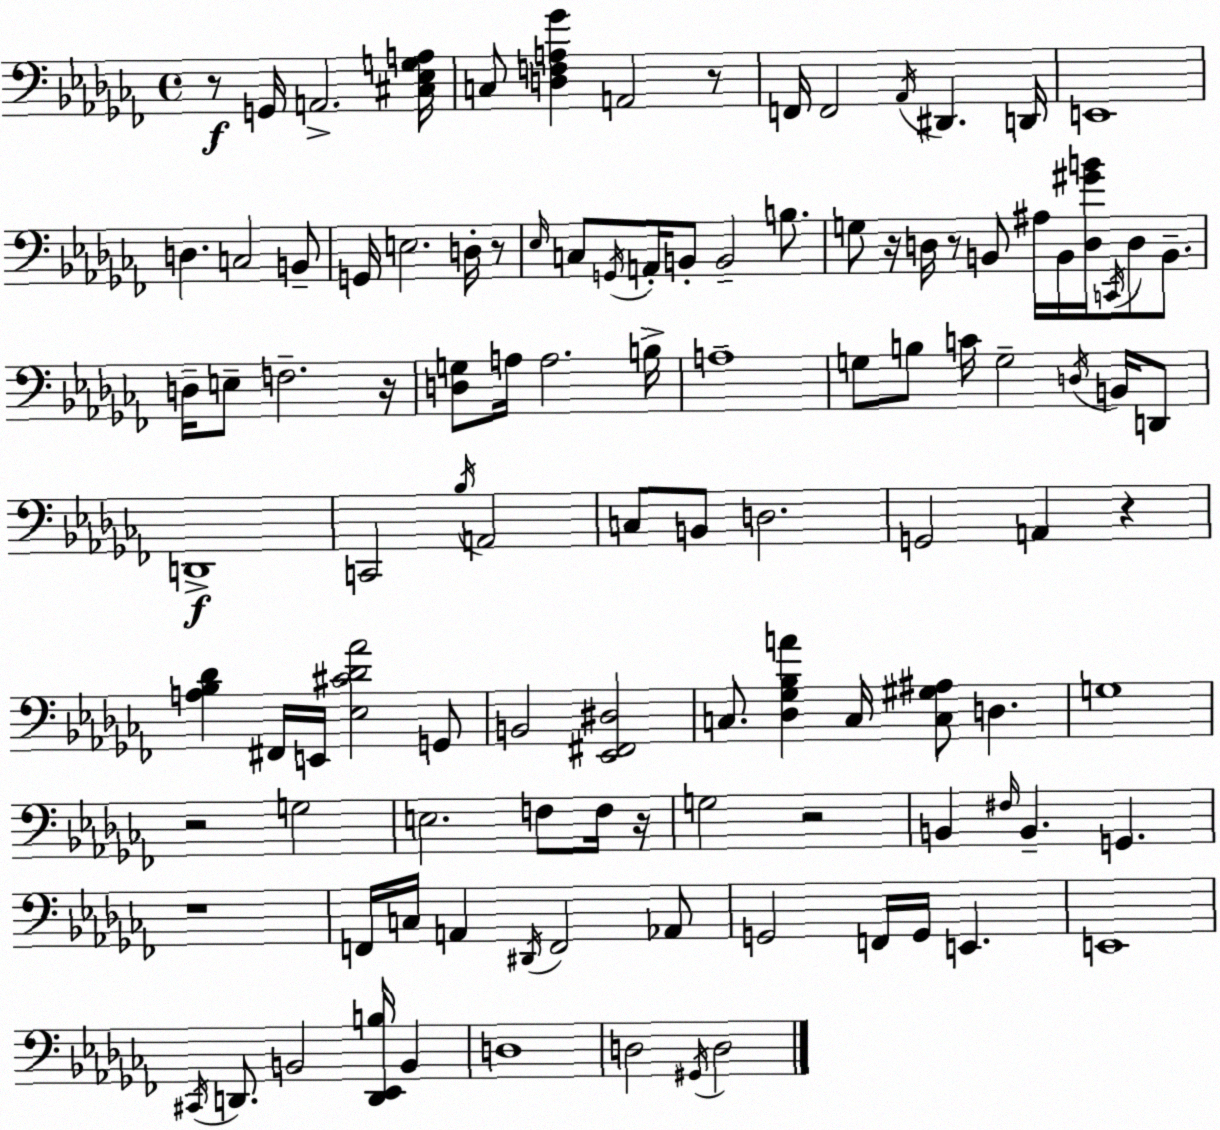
X:1
T:
M:C
L:1/8
K:Abm clef=bass
!f!z =G,,/2 !accent!=A,,6 [^C,E,=G,=A,]/2 | =C, [=D,=F,=A,G]2 =A,,4 z | =F,,/2 =F,,4 {/A,,/2} ^D,,3 =D,,/2 | =E,,8 |
=D,3 =C,4 !tenuto!=B,, | =G,,/2 =E,6 .=D,/2 z | {E,/2} =C, {/=G,,/2} .=A,,/2 .=B,, !tenuto!=B,,4 =B,3/2 | =G, z/2 =D,/2 z =B,, ^A,/2 =B,,/2 [=D,^G=B]/2 {/=C,,/2} =D, !tenuto!=B,,3/2 |
!tenuto!=D,/2 !tenuto!=E, !tenuto!=F,6 z/2 | [=D,=G,] =A,/2 =A,6 !accent!=B,/2 | !tenuto!=A,8 | =G, =B, =C/2 !tenuto!=G,4 {/=D,/2} =B,,/2 =D,, |
!f!!accent!=D,,8 | =C,,4 {/B,/2} =A,,4 | =C, =B,, =D,6 | =G,,4 =A,,2 z2 |
[=A,B,D]2 ^F,,/2 =E,,/2 [_E,^CD_A]4 =G,, | =B,,4 [E,,^F,,^D,]4 | =C,3/2 [D,G,B,=A]2 =C,/2 [=C,^G,^A,] =D,3 | =G,8 |
z4 =G,4 | =E,6 =F, =F,/2 z/2 | =G,4 z4 | =B,,2 {^F,/2} !tenuto!=B,,3 =G,,3 |
z8 | =F,,/2 =C,/2 =A,,2 {/^D,,/2} =F,,4 _A,, | =G,,4 =F,,/2 =G,,/2 =E,,3 | =E,,8 |
{/^C,,/2} =D,,3/2 =B,,4 [=D,,E,,=B,]/2 =B,,2 | =D,8 | =D,4 {/^G,,/2} =D,4 |]